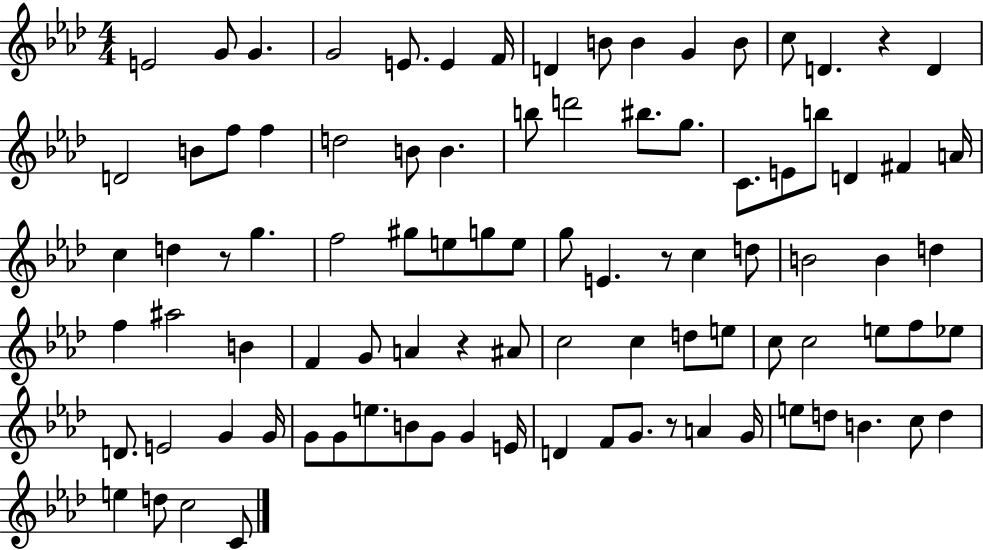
{
  \clef treble
  \numericTimeSignature
  \time 4/4
  \key aes \major
  e'2 g'8 g'4. | g'2 e'8. e'4 f'16 | d'4 b'8 b'4 g'4 b'8 | c''8 d'4. r4 d'4 | \break d'2 b'8 f''8 f''4 | d''2 b'8 b'4. | b''8 d'''2 bis''8. g''8. | c'8. e'8 b''8 d'4 fis'4 a'16 | \break c''4 d''4 r8 g''4. | f''2 gis''8 e''8 g''8 e''8 | g''8 e'4. r8 c''4 d''8 | b'2 b'4 d''4 | \break f''4 ais''2 b'4 | f'4 g'8 a'4 r4 ais'8 | c''2 c''4 d''8 e''8 | c''8 c''2 e''8 f''8 ees''8 | \break d'8. e'2 g'4 g'16 | g'8 g'8 e''8. b'8 g'8 g'4 e'16 | d'4 f'8 g'8. r8 a'4 g'16 | e''8 d''8 b'4. c''8 d''4 | \break e''4 d''8 c''2 c'8 | \bar "|."
}